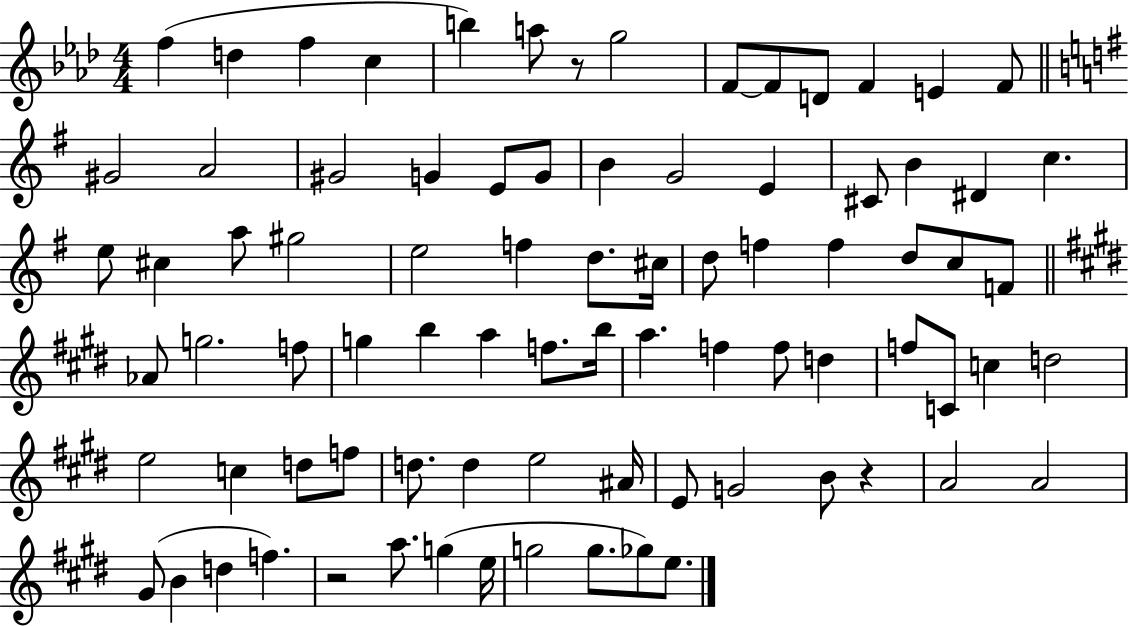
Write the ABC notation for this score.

X:1
T:
M:4/4
L:1/8
K:Ab
(f2 =d2 f2 c2 | =b2) =a z g4 | F- F =D F2 =E2 F ||
K:G
^G4 A4 | ^G4 =G2 E =G | B2 G4 E2 | ^C B2 ^D2 =c3 |
e ^c2 a ^g4 | e4 =f2 d3/2 ^c/2 | d =f2 =f2 d c =F ||
K:E
_A =g6 =f | =g2 b2 a2 =f3/2 b/2 | a3 =f2 =f =d2 | =f =C =c2 =d4 |
e4 =c2 =d =f | =d3/2 =d2 e4 ^A/2 | E =G4 B z2 | A4 A4 |
(G B2 =d2 =f3) | z4 a3/2 (=g2 e/2 | =g4 =g3/2 _g) e3/2 |]